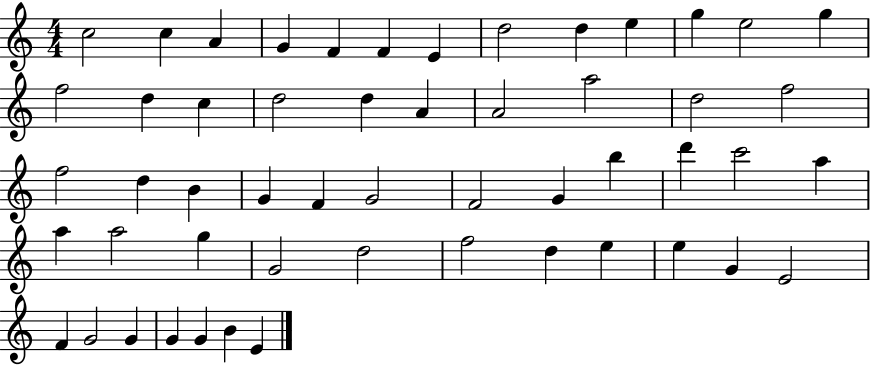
C5/h C5/q A4/q G4/q F4/q F4/q E4/q D5/h D5/q E5/q G5/q E5/h G5/q F5/h D5/q C5/q D5/h D5/q A4/q A4/h A5/h D5/h F5/h F5/h D5/q B4/q G4/q F4/q G4/h F4/h G4/q B5/q D6/q C6/h A5/q A5/q A5/h G5/q G4/h D5/h F5/h D5/q E5/q E5/q G4/q E4/h F4/q G4/h G4/q G4/q G4/q B4/q E4/q